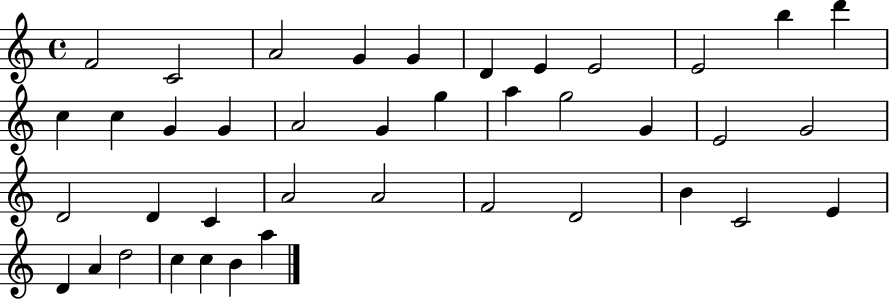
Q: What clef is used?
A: treble